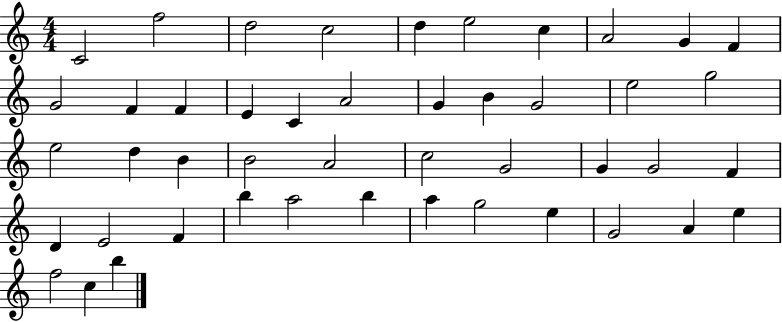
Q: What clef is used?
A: treble